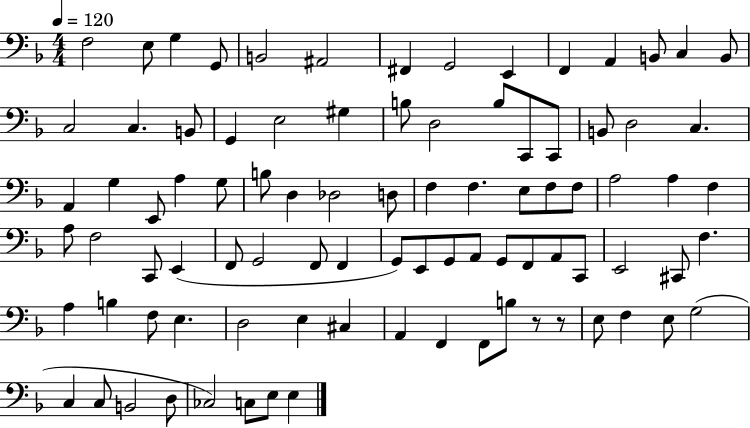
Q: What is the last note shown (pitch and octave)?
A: E3